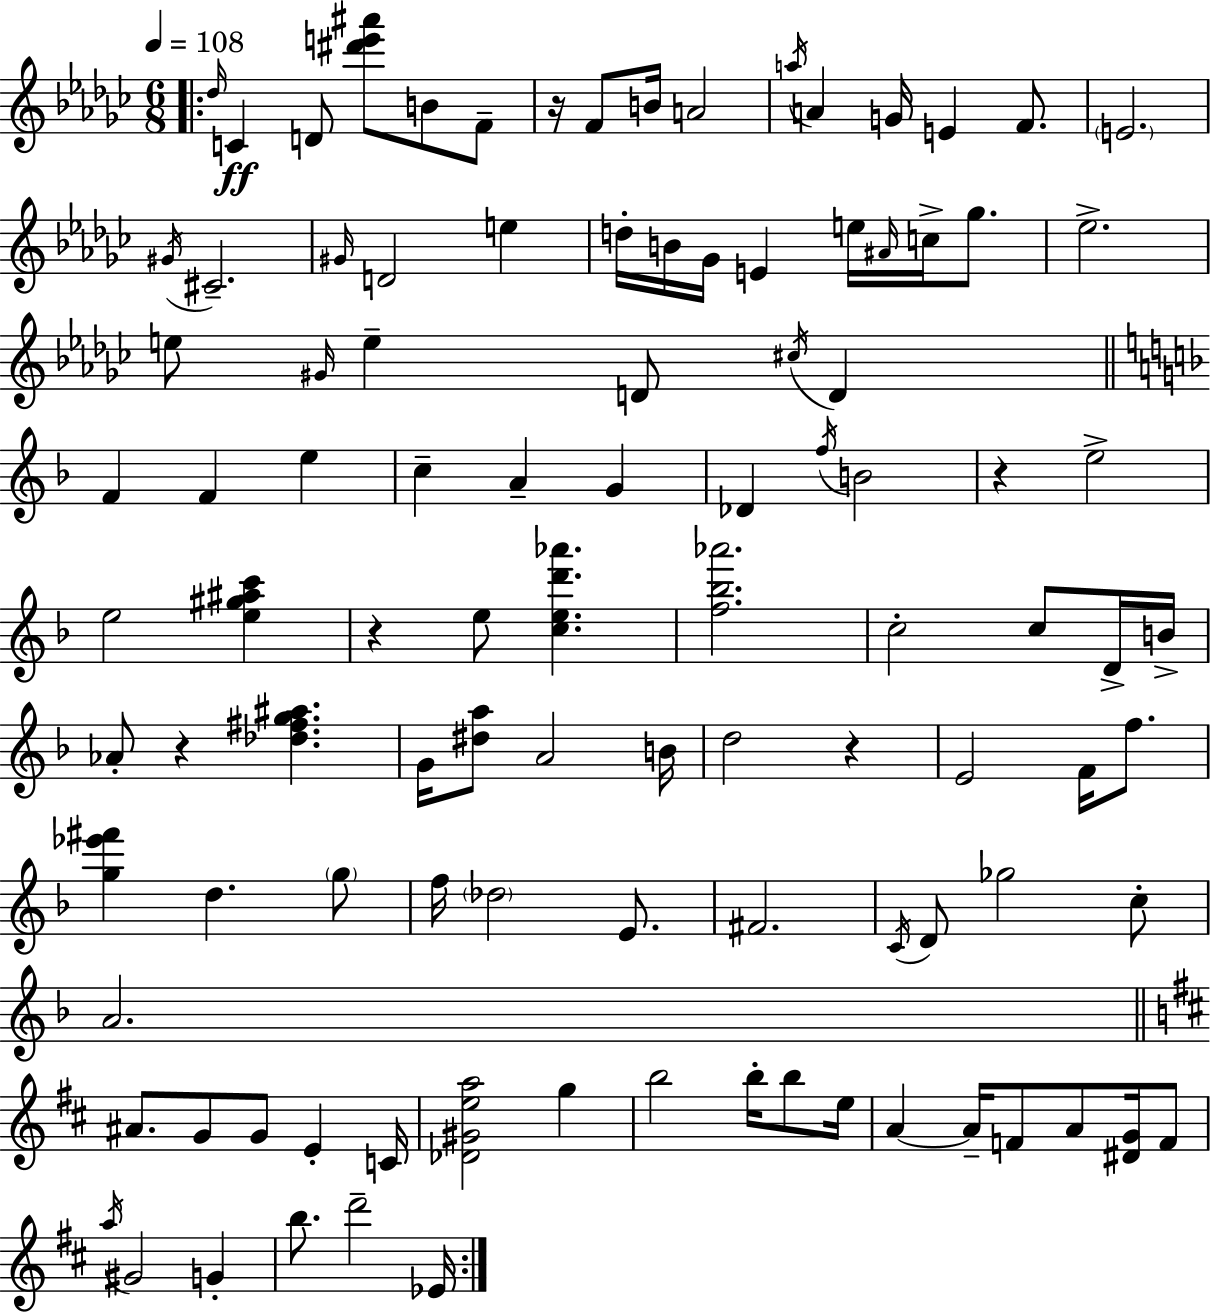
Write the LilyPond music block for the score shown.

{
  \clef treble
  \numericTimeSignature
  \time 6/8
  \key ees \minor
  \tempo 4 = 108
  \repeat volta 2 { \bar ".|:" \grace { des''16 }\ff c'4 d'8 <dis''' e''' ais'''>8 b'8 f'8-- | r16 f'8 b'16 a'2 | \acciaccatura { a''16 } a'4 g'16 e'4 f'8. | \parenthesize e'2. | \break \acciaccatura { gis'16 } cis'2.-- | \grace { gis'16 } d'2 e''4 | d''16-. b'16 ges'16 e'4 e''16 \grace { ais'16 } c''16-> ges''8. | ees''2.-> | \break e''8 \grace { gis'16 } e''4-- d'8 \acciaccatura { cis''16 } d'4 | \bar "||" \break \key d \minor f'4 f'4 e''4 | c''4-- a'4-- g'4 | des'4 \acciaccatura { f''16 } b'2 | r4 e''2-> | \break e''2 <e'' gis'' ais'' c'''>4 | r4 e''8 <c'' e'' d''' aes'''>4. | <f'' bes'' aes'''>2. | c''2-. c''8 d'16-> b'16-> | \break aes'8-. r4 <des'' fis'' g'' ais''>4. | g'16 <dis'' a''>8 a'2 b'16 | d''2 r4 | e'2 f'16 f''8. | \break <g'' ees''' fis'''>4 d''4. \parenthesize g''8 | f''16 \parenthesize des''2 e'8. | fis'2. | \acciaccatura { c'16 } d'8 ges''2 c''8-. | \break a'2. | \bar "||" \break \key d \major ais'8. g'8 g'8 e'4-. c'16 | <des' gis' e'' a''>2 g''4 | b''2 b''16-. b''8 e''16 | a'4~ a'16-- f'8 a'8 <dis' g'>16 f'8 | \break \acciaccatura { a''16 } gis'2 g'4-. | b''8. d'''2-- ees'16 | }
}